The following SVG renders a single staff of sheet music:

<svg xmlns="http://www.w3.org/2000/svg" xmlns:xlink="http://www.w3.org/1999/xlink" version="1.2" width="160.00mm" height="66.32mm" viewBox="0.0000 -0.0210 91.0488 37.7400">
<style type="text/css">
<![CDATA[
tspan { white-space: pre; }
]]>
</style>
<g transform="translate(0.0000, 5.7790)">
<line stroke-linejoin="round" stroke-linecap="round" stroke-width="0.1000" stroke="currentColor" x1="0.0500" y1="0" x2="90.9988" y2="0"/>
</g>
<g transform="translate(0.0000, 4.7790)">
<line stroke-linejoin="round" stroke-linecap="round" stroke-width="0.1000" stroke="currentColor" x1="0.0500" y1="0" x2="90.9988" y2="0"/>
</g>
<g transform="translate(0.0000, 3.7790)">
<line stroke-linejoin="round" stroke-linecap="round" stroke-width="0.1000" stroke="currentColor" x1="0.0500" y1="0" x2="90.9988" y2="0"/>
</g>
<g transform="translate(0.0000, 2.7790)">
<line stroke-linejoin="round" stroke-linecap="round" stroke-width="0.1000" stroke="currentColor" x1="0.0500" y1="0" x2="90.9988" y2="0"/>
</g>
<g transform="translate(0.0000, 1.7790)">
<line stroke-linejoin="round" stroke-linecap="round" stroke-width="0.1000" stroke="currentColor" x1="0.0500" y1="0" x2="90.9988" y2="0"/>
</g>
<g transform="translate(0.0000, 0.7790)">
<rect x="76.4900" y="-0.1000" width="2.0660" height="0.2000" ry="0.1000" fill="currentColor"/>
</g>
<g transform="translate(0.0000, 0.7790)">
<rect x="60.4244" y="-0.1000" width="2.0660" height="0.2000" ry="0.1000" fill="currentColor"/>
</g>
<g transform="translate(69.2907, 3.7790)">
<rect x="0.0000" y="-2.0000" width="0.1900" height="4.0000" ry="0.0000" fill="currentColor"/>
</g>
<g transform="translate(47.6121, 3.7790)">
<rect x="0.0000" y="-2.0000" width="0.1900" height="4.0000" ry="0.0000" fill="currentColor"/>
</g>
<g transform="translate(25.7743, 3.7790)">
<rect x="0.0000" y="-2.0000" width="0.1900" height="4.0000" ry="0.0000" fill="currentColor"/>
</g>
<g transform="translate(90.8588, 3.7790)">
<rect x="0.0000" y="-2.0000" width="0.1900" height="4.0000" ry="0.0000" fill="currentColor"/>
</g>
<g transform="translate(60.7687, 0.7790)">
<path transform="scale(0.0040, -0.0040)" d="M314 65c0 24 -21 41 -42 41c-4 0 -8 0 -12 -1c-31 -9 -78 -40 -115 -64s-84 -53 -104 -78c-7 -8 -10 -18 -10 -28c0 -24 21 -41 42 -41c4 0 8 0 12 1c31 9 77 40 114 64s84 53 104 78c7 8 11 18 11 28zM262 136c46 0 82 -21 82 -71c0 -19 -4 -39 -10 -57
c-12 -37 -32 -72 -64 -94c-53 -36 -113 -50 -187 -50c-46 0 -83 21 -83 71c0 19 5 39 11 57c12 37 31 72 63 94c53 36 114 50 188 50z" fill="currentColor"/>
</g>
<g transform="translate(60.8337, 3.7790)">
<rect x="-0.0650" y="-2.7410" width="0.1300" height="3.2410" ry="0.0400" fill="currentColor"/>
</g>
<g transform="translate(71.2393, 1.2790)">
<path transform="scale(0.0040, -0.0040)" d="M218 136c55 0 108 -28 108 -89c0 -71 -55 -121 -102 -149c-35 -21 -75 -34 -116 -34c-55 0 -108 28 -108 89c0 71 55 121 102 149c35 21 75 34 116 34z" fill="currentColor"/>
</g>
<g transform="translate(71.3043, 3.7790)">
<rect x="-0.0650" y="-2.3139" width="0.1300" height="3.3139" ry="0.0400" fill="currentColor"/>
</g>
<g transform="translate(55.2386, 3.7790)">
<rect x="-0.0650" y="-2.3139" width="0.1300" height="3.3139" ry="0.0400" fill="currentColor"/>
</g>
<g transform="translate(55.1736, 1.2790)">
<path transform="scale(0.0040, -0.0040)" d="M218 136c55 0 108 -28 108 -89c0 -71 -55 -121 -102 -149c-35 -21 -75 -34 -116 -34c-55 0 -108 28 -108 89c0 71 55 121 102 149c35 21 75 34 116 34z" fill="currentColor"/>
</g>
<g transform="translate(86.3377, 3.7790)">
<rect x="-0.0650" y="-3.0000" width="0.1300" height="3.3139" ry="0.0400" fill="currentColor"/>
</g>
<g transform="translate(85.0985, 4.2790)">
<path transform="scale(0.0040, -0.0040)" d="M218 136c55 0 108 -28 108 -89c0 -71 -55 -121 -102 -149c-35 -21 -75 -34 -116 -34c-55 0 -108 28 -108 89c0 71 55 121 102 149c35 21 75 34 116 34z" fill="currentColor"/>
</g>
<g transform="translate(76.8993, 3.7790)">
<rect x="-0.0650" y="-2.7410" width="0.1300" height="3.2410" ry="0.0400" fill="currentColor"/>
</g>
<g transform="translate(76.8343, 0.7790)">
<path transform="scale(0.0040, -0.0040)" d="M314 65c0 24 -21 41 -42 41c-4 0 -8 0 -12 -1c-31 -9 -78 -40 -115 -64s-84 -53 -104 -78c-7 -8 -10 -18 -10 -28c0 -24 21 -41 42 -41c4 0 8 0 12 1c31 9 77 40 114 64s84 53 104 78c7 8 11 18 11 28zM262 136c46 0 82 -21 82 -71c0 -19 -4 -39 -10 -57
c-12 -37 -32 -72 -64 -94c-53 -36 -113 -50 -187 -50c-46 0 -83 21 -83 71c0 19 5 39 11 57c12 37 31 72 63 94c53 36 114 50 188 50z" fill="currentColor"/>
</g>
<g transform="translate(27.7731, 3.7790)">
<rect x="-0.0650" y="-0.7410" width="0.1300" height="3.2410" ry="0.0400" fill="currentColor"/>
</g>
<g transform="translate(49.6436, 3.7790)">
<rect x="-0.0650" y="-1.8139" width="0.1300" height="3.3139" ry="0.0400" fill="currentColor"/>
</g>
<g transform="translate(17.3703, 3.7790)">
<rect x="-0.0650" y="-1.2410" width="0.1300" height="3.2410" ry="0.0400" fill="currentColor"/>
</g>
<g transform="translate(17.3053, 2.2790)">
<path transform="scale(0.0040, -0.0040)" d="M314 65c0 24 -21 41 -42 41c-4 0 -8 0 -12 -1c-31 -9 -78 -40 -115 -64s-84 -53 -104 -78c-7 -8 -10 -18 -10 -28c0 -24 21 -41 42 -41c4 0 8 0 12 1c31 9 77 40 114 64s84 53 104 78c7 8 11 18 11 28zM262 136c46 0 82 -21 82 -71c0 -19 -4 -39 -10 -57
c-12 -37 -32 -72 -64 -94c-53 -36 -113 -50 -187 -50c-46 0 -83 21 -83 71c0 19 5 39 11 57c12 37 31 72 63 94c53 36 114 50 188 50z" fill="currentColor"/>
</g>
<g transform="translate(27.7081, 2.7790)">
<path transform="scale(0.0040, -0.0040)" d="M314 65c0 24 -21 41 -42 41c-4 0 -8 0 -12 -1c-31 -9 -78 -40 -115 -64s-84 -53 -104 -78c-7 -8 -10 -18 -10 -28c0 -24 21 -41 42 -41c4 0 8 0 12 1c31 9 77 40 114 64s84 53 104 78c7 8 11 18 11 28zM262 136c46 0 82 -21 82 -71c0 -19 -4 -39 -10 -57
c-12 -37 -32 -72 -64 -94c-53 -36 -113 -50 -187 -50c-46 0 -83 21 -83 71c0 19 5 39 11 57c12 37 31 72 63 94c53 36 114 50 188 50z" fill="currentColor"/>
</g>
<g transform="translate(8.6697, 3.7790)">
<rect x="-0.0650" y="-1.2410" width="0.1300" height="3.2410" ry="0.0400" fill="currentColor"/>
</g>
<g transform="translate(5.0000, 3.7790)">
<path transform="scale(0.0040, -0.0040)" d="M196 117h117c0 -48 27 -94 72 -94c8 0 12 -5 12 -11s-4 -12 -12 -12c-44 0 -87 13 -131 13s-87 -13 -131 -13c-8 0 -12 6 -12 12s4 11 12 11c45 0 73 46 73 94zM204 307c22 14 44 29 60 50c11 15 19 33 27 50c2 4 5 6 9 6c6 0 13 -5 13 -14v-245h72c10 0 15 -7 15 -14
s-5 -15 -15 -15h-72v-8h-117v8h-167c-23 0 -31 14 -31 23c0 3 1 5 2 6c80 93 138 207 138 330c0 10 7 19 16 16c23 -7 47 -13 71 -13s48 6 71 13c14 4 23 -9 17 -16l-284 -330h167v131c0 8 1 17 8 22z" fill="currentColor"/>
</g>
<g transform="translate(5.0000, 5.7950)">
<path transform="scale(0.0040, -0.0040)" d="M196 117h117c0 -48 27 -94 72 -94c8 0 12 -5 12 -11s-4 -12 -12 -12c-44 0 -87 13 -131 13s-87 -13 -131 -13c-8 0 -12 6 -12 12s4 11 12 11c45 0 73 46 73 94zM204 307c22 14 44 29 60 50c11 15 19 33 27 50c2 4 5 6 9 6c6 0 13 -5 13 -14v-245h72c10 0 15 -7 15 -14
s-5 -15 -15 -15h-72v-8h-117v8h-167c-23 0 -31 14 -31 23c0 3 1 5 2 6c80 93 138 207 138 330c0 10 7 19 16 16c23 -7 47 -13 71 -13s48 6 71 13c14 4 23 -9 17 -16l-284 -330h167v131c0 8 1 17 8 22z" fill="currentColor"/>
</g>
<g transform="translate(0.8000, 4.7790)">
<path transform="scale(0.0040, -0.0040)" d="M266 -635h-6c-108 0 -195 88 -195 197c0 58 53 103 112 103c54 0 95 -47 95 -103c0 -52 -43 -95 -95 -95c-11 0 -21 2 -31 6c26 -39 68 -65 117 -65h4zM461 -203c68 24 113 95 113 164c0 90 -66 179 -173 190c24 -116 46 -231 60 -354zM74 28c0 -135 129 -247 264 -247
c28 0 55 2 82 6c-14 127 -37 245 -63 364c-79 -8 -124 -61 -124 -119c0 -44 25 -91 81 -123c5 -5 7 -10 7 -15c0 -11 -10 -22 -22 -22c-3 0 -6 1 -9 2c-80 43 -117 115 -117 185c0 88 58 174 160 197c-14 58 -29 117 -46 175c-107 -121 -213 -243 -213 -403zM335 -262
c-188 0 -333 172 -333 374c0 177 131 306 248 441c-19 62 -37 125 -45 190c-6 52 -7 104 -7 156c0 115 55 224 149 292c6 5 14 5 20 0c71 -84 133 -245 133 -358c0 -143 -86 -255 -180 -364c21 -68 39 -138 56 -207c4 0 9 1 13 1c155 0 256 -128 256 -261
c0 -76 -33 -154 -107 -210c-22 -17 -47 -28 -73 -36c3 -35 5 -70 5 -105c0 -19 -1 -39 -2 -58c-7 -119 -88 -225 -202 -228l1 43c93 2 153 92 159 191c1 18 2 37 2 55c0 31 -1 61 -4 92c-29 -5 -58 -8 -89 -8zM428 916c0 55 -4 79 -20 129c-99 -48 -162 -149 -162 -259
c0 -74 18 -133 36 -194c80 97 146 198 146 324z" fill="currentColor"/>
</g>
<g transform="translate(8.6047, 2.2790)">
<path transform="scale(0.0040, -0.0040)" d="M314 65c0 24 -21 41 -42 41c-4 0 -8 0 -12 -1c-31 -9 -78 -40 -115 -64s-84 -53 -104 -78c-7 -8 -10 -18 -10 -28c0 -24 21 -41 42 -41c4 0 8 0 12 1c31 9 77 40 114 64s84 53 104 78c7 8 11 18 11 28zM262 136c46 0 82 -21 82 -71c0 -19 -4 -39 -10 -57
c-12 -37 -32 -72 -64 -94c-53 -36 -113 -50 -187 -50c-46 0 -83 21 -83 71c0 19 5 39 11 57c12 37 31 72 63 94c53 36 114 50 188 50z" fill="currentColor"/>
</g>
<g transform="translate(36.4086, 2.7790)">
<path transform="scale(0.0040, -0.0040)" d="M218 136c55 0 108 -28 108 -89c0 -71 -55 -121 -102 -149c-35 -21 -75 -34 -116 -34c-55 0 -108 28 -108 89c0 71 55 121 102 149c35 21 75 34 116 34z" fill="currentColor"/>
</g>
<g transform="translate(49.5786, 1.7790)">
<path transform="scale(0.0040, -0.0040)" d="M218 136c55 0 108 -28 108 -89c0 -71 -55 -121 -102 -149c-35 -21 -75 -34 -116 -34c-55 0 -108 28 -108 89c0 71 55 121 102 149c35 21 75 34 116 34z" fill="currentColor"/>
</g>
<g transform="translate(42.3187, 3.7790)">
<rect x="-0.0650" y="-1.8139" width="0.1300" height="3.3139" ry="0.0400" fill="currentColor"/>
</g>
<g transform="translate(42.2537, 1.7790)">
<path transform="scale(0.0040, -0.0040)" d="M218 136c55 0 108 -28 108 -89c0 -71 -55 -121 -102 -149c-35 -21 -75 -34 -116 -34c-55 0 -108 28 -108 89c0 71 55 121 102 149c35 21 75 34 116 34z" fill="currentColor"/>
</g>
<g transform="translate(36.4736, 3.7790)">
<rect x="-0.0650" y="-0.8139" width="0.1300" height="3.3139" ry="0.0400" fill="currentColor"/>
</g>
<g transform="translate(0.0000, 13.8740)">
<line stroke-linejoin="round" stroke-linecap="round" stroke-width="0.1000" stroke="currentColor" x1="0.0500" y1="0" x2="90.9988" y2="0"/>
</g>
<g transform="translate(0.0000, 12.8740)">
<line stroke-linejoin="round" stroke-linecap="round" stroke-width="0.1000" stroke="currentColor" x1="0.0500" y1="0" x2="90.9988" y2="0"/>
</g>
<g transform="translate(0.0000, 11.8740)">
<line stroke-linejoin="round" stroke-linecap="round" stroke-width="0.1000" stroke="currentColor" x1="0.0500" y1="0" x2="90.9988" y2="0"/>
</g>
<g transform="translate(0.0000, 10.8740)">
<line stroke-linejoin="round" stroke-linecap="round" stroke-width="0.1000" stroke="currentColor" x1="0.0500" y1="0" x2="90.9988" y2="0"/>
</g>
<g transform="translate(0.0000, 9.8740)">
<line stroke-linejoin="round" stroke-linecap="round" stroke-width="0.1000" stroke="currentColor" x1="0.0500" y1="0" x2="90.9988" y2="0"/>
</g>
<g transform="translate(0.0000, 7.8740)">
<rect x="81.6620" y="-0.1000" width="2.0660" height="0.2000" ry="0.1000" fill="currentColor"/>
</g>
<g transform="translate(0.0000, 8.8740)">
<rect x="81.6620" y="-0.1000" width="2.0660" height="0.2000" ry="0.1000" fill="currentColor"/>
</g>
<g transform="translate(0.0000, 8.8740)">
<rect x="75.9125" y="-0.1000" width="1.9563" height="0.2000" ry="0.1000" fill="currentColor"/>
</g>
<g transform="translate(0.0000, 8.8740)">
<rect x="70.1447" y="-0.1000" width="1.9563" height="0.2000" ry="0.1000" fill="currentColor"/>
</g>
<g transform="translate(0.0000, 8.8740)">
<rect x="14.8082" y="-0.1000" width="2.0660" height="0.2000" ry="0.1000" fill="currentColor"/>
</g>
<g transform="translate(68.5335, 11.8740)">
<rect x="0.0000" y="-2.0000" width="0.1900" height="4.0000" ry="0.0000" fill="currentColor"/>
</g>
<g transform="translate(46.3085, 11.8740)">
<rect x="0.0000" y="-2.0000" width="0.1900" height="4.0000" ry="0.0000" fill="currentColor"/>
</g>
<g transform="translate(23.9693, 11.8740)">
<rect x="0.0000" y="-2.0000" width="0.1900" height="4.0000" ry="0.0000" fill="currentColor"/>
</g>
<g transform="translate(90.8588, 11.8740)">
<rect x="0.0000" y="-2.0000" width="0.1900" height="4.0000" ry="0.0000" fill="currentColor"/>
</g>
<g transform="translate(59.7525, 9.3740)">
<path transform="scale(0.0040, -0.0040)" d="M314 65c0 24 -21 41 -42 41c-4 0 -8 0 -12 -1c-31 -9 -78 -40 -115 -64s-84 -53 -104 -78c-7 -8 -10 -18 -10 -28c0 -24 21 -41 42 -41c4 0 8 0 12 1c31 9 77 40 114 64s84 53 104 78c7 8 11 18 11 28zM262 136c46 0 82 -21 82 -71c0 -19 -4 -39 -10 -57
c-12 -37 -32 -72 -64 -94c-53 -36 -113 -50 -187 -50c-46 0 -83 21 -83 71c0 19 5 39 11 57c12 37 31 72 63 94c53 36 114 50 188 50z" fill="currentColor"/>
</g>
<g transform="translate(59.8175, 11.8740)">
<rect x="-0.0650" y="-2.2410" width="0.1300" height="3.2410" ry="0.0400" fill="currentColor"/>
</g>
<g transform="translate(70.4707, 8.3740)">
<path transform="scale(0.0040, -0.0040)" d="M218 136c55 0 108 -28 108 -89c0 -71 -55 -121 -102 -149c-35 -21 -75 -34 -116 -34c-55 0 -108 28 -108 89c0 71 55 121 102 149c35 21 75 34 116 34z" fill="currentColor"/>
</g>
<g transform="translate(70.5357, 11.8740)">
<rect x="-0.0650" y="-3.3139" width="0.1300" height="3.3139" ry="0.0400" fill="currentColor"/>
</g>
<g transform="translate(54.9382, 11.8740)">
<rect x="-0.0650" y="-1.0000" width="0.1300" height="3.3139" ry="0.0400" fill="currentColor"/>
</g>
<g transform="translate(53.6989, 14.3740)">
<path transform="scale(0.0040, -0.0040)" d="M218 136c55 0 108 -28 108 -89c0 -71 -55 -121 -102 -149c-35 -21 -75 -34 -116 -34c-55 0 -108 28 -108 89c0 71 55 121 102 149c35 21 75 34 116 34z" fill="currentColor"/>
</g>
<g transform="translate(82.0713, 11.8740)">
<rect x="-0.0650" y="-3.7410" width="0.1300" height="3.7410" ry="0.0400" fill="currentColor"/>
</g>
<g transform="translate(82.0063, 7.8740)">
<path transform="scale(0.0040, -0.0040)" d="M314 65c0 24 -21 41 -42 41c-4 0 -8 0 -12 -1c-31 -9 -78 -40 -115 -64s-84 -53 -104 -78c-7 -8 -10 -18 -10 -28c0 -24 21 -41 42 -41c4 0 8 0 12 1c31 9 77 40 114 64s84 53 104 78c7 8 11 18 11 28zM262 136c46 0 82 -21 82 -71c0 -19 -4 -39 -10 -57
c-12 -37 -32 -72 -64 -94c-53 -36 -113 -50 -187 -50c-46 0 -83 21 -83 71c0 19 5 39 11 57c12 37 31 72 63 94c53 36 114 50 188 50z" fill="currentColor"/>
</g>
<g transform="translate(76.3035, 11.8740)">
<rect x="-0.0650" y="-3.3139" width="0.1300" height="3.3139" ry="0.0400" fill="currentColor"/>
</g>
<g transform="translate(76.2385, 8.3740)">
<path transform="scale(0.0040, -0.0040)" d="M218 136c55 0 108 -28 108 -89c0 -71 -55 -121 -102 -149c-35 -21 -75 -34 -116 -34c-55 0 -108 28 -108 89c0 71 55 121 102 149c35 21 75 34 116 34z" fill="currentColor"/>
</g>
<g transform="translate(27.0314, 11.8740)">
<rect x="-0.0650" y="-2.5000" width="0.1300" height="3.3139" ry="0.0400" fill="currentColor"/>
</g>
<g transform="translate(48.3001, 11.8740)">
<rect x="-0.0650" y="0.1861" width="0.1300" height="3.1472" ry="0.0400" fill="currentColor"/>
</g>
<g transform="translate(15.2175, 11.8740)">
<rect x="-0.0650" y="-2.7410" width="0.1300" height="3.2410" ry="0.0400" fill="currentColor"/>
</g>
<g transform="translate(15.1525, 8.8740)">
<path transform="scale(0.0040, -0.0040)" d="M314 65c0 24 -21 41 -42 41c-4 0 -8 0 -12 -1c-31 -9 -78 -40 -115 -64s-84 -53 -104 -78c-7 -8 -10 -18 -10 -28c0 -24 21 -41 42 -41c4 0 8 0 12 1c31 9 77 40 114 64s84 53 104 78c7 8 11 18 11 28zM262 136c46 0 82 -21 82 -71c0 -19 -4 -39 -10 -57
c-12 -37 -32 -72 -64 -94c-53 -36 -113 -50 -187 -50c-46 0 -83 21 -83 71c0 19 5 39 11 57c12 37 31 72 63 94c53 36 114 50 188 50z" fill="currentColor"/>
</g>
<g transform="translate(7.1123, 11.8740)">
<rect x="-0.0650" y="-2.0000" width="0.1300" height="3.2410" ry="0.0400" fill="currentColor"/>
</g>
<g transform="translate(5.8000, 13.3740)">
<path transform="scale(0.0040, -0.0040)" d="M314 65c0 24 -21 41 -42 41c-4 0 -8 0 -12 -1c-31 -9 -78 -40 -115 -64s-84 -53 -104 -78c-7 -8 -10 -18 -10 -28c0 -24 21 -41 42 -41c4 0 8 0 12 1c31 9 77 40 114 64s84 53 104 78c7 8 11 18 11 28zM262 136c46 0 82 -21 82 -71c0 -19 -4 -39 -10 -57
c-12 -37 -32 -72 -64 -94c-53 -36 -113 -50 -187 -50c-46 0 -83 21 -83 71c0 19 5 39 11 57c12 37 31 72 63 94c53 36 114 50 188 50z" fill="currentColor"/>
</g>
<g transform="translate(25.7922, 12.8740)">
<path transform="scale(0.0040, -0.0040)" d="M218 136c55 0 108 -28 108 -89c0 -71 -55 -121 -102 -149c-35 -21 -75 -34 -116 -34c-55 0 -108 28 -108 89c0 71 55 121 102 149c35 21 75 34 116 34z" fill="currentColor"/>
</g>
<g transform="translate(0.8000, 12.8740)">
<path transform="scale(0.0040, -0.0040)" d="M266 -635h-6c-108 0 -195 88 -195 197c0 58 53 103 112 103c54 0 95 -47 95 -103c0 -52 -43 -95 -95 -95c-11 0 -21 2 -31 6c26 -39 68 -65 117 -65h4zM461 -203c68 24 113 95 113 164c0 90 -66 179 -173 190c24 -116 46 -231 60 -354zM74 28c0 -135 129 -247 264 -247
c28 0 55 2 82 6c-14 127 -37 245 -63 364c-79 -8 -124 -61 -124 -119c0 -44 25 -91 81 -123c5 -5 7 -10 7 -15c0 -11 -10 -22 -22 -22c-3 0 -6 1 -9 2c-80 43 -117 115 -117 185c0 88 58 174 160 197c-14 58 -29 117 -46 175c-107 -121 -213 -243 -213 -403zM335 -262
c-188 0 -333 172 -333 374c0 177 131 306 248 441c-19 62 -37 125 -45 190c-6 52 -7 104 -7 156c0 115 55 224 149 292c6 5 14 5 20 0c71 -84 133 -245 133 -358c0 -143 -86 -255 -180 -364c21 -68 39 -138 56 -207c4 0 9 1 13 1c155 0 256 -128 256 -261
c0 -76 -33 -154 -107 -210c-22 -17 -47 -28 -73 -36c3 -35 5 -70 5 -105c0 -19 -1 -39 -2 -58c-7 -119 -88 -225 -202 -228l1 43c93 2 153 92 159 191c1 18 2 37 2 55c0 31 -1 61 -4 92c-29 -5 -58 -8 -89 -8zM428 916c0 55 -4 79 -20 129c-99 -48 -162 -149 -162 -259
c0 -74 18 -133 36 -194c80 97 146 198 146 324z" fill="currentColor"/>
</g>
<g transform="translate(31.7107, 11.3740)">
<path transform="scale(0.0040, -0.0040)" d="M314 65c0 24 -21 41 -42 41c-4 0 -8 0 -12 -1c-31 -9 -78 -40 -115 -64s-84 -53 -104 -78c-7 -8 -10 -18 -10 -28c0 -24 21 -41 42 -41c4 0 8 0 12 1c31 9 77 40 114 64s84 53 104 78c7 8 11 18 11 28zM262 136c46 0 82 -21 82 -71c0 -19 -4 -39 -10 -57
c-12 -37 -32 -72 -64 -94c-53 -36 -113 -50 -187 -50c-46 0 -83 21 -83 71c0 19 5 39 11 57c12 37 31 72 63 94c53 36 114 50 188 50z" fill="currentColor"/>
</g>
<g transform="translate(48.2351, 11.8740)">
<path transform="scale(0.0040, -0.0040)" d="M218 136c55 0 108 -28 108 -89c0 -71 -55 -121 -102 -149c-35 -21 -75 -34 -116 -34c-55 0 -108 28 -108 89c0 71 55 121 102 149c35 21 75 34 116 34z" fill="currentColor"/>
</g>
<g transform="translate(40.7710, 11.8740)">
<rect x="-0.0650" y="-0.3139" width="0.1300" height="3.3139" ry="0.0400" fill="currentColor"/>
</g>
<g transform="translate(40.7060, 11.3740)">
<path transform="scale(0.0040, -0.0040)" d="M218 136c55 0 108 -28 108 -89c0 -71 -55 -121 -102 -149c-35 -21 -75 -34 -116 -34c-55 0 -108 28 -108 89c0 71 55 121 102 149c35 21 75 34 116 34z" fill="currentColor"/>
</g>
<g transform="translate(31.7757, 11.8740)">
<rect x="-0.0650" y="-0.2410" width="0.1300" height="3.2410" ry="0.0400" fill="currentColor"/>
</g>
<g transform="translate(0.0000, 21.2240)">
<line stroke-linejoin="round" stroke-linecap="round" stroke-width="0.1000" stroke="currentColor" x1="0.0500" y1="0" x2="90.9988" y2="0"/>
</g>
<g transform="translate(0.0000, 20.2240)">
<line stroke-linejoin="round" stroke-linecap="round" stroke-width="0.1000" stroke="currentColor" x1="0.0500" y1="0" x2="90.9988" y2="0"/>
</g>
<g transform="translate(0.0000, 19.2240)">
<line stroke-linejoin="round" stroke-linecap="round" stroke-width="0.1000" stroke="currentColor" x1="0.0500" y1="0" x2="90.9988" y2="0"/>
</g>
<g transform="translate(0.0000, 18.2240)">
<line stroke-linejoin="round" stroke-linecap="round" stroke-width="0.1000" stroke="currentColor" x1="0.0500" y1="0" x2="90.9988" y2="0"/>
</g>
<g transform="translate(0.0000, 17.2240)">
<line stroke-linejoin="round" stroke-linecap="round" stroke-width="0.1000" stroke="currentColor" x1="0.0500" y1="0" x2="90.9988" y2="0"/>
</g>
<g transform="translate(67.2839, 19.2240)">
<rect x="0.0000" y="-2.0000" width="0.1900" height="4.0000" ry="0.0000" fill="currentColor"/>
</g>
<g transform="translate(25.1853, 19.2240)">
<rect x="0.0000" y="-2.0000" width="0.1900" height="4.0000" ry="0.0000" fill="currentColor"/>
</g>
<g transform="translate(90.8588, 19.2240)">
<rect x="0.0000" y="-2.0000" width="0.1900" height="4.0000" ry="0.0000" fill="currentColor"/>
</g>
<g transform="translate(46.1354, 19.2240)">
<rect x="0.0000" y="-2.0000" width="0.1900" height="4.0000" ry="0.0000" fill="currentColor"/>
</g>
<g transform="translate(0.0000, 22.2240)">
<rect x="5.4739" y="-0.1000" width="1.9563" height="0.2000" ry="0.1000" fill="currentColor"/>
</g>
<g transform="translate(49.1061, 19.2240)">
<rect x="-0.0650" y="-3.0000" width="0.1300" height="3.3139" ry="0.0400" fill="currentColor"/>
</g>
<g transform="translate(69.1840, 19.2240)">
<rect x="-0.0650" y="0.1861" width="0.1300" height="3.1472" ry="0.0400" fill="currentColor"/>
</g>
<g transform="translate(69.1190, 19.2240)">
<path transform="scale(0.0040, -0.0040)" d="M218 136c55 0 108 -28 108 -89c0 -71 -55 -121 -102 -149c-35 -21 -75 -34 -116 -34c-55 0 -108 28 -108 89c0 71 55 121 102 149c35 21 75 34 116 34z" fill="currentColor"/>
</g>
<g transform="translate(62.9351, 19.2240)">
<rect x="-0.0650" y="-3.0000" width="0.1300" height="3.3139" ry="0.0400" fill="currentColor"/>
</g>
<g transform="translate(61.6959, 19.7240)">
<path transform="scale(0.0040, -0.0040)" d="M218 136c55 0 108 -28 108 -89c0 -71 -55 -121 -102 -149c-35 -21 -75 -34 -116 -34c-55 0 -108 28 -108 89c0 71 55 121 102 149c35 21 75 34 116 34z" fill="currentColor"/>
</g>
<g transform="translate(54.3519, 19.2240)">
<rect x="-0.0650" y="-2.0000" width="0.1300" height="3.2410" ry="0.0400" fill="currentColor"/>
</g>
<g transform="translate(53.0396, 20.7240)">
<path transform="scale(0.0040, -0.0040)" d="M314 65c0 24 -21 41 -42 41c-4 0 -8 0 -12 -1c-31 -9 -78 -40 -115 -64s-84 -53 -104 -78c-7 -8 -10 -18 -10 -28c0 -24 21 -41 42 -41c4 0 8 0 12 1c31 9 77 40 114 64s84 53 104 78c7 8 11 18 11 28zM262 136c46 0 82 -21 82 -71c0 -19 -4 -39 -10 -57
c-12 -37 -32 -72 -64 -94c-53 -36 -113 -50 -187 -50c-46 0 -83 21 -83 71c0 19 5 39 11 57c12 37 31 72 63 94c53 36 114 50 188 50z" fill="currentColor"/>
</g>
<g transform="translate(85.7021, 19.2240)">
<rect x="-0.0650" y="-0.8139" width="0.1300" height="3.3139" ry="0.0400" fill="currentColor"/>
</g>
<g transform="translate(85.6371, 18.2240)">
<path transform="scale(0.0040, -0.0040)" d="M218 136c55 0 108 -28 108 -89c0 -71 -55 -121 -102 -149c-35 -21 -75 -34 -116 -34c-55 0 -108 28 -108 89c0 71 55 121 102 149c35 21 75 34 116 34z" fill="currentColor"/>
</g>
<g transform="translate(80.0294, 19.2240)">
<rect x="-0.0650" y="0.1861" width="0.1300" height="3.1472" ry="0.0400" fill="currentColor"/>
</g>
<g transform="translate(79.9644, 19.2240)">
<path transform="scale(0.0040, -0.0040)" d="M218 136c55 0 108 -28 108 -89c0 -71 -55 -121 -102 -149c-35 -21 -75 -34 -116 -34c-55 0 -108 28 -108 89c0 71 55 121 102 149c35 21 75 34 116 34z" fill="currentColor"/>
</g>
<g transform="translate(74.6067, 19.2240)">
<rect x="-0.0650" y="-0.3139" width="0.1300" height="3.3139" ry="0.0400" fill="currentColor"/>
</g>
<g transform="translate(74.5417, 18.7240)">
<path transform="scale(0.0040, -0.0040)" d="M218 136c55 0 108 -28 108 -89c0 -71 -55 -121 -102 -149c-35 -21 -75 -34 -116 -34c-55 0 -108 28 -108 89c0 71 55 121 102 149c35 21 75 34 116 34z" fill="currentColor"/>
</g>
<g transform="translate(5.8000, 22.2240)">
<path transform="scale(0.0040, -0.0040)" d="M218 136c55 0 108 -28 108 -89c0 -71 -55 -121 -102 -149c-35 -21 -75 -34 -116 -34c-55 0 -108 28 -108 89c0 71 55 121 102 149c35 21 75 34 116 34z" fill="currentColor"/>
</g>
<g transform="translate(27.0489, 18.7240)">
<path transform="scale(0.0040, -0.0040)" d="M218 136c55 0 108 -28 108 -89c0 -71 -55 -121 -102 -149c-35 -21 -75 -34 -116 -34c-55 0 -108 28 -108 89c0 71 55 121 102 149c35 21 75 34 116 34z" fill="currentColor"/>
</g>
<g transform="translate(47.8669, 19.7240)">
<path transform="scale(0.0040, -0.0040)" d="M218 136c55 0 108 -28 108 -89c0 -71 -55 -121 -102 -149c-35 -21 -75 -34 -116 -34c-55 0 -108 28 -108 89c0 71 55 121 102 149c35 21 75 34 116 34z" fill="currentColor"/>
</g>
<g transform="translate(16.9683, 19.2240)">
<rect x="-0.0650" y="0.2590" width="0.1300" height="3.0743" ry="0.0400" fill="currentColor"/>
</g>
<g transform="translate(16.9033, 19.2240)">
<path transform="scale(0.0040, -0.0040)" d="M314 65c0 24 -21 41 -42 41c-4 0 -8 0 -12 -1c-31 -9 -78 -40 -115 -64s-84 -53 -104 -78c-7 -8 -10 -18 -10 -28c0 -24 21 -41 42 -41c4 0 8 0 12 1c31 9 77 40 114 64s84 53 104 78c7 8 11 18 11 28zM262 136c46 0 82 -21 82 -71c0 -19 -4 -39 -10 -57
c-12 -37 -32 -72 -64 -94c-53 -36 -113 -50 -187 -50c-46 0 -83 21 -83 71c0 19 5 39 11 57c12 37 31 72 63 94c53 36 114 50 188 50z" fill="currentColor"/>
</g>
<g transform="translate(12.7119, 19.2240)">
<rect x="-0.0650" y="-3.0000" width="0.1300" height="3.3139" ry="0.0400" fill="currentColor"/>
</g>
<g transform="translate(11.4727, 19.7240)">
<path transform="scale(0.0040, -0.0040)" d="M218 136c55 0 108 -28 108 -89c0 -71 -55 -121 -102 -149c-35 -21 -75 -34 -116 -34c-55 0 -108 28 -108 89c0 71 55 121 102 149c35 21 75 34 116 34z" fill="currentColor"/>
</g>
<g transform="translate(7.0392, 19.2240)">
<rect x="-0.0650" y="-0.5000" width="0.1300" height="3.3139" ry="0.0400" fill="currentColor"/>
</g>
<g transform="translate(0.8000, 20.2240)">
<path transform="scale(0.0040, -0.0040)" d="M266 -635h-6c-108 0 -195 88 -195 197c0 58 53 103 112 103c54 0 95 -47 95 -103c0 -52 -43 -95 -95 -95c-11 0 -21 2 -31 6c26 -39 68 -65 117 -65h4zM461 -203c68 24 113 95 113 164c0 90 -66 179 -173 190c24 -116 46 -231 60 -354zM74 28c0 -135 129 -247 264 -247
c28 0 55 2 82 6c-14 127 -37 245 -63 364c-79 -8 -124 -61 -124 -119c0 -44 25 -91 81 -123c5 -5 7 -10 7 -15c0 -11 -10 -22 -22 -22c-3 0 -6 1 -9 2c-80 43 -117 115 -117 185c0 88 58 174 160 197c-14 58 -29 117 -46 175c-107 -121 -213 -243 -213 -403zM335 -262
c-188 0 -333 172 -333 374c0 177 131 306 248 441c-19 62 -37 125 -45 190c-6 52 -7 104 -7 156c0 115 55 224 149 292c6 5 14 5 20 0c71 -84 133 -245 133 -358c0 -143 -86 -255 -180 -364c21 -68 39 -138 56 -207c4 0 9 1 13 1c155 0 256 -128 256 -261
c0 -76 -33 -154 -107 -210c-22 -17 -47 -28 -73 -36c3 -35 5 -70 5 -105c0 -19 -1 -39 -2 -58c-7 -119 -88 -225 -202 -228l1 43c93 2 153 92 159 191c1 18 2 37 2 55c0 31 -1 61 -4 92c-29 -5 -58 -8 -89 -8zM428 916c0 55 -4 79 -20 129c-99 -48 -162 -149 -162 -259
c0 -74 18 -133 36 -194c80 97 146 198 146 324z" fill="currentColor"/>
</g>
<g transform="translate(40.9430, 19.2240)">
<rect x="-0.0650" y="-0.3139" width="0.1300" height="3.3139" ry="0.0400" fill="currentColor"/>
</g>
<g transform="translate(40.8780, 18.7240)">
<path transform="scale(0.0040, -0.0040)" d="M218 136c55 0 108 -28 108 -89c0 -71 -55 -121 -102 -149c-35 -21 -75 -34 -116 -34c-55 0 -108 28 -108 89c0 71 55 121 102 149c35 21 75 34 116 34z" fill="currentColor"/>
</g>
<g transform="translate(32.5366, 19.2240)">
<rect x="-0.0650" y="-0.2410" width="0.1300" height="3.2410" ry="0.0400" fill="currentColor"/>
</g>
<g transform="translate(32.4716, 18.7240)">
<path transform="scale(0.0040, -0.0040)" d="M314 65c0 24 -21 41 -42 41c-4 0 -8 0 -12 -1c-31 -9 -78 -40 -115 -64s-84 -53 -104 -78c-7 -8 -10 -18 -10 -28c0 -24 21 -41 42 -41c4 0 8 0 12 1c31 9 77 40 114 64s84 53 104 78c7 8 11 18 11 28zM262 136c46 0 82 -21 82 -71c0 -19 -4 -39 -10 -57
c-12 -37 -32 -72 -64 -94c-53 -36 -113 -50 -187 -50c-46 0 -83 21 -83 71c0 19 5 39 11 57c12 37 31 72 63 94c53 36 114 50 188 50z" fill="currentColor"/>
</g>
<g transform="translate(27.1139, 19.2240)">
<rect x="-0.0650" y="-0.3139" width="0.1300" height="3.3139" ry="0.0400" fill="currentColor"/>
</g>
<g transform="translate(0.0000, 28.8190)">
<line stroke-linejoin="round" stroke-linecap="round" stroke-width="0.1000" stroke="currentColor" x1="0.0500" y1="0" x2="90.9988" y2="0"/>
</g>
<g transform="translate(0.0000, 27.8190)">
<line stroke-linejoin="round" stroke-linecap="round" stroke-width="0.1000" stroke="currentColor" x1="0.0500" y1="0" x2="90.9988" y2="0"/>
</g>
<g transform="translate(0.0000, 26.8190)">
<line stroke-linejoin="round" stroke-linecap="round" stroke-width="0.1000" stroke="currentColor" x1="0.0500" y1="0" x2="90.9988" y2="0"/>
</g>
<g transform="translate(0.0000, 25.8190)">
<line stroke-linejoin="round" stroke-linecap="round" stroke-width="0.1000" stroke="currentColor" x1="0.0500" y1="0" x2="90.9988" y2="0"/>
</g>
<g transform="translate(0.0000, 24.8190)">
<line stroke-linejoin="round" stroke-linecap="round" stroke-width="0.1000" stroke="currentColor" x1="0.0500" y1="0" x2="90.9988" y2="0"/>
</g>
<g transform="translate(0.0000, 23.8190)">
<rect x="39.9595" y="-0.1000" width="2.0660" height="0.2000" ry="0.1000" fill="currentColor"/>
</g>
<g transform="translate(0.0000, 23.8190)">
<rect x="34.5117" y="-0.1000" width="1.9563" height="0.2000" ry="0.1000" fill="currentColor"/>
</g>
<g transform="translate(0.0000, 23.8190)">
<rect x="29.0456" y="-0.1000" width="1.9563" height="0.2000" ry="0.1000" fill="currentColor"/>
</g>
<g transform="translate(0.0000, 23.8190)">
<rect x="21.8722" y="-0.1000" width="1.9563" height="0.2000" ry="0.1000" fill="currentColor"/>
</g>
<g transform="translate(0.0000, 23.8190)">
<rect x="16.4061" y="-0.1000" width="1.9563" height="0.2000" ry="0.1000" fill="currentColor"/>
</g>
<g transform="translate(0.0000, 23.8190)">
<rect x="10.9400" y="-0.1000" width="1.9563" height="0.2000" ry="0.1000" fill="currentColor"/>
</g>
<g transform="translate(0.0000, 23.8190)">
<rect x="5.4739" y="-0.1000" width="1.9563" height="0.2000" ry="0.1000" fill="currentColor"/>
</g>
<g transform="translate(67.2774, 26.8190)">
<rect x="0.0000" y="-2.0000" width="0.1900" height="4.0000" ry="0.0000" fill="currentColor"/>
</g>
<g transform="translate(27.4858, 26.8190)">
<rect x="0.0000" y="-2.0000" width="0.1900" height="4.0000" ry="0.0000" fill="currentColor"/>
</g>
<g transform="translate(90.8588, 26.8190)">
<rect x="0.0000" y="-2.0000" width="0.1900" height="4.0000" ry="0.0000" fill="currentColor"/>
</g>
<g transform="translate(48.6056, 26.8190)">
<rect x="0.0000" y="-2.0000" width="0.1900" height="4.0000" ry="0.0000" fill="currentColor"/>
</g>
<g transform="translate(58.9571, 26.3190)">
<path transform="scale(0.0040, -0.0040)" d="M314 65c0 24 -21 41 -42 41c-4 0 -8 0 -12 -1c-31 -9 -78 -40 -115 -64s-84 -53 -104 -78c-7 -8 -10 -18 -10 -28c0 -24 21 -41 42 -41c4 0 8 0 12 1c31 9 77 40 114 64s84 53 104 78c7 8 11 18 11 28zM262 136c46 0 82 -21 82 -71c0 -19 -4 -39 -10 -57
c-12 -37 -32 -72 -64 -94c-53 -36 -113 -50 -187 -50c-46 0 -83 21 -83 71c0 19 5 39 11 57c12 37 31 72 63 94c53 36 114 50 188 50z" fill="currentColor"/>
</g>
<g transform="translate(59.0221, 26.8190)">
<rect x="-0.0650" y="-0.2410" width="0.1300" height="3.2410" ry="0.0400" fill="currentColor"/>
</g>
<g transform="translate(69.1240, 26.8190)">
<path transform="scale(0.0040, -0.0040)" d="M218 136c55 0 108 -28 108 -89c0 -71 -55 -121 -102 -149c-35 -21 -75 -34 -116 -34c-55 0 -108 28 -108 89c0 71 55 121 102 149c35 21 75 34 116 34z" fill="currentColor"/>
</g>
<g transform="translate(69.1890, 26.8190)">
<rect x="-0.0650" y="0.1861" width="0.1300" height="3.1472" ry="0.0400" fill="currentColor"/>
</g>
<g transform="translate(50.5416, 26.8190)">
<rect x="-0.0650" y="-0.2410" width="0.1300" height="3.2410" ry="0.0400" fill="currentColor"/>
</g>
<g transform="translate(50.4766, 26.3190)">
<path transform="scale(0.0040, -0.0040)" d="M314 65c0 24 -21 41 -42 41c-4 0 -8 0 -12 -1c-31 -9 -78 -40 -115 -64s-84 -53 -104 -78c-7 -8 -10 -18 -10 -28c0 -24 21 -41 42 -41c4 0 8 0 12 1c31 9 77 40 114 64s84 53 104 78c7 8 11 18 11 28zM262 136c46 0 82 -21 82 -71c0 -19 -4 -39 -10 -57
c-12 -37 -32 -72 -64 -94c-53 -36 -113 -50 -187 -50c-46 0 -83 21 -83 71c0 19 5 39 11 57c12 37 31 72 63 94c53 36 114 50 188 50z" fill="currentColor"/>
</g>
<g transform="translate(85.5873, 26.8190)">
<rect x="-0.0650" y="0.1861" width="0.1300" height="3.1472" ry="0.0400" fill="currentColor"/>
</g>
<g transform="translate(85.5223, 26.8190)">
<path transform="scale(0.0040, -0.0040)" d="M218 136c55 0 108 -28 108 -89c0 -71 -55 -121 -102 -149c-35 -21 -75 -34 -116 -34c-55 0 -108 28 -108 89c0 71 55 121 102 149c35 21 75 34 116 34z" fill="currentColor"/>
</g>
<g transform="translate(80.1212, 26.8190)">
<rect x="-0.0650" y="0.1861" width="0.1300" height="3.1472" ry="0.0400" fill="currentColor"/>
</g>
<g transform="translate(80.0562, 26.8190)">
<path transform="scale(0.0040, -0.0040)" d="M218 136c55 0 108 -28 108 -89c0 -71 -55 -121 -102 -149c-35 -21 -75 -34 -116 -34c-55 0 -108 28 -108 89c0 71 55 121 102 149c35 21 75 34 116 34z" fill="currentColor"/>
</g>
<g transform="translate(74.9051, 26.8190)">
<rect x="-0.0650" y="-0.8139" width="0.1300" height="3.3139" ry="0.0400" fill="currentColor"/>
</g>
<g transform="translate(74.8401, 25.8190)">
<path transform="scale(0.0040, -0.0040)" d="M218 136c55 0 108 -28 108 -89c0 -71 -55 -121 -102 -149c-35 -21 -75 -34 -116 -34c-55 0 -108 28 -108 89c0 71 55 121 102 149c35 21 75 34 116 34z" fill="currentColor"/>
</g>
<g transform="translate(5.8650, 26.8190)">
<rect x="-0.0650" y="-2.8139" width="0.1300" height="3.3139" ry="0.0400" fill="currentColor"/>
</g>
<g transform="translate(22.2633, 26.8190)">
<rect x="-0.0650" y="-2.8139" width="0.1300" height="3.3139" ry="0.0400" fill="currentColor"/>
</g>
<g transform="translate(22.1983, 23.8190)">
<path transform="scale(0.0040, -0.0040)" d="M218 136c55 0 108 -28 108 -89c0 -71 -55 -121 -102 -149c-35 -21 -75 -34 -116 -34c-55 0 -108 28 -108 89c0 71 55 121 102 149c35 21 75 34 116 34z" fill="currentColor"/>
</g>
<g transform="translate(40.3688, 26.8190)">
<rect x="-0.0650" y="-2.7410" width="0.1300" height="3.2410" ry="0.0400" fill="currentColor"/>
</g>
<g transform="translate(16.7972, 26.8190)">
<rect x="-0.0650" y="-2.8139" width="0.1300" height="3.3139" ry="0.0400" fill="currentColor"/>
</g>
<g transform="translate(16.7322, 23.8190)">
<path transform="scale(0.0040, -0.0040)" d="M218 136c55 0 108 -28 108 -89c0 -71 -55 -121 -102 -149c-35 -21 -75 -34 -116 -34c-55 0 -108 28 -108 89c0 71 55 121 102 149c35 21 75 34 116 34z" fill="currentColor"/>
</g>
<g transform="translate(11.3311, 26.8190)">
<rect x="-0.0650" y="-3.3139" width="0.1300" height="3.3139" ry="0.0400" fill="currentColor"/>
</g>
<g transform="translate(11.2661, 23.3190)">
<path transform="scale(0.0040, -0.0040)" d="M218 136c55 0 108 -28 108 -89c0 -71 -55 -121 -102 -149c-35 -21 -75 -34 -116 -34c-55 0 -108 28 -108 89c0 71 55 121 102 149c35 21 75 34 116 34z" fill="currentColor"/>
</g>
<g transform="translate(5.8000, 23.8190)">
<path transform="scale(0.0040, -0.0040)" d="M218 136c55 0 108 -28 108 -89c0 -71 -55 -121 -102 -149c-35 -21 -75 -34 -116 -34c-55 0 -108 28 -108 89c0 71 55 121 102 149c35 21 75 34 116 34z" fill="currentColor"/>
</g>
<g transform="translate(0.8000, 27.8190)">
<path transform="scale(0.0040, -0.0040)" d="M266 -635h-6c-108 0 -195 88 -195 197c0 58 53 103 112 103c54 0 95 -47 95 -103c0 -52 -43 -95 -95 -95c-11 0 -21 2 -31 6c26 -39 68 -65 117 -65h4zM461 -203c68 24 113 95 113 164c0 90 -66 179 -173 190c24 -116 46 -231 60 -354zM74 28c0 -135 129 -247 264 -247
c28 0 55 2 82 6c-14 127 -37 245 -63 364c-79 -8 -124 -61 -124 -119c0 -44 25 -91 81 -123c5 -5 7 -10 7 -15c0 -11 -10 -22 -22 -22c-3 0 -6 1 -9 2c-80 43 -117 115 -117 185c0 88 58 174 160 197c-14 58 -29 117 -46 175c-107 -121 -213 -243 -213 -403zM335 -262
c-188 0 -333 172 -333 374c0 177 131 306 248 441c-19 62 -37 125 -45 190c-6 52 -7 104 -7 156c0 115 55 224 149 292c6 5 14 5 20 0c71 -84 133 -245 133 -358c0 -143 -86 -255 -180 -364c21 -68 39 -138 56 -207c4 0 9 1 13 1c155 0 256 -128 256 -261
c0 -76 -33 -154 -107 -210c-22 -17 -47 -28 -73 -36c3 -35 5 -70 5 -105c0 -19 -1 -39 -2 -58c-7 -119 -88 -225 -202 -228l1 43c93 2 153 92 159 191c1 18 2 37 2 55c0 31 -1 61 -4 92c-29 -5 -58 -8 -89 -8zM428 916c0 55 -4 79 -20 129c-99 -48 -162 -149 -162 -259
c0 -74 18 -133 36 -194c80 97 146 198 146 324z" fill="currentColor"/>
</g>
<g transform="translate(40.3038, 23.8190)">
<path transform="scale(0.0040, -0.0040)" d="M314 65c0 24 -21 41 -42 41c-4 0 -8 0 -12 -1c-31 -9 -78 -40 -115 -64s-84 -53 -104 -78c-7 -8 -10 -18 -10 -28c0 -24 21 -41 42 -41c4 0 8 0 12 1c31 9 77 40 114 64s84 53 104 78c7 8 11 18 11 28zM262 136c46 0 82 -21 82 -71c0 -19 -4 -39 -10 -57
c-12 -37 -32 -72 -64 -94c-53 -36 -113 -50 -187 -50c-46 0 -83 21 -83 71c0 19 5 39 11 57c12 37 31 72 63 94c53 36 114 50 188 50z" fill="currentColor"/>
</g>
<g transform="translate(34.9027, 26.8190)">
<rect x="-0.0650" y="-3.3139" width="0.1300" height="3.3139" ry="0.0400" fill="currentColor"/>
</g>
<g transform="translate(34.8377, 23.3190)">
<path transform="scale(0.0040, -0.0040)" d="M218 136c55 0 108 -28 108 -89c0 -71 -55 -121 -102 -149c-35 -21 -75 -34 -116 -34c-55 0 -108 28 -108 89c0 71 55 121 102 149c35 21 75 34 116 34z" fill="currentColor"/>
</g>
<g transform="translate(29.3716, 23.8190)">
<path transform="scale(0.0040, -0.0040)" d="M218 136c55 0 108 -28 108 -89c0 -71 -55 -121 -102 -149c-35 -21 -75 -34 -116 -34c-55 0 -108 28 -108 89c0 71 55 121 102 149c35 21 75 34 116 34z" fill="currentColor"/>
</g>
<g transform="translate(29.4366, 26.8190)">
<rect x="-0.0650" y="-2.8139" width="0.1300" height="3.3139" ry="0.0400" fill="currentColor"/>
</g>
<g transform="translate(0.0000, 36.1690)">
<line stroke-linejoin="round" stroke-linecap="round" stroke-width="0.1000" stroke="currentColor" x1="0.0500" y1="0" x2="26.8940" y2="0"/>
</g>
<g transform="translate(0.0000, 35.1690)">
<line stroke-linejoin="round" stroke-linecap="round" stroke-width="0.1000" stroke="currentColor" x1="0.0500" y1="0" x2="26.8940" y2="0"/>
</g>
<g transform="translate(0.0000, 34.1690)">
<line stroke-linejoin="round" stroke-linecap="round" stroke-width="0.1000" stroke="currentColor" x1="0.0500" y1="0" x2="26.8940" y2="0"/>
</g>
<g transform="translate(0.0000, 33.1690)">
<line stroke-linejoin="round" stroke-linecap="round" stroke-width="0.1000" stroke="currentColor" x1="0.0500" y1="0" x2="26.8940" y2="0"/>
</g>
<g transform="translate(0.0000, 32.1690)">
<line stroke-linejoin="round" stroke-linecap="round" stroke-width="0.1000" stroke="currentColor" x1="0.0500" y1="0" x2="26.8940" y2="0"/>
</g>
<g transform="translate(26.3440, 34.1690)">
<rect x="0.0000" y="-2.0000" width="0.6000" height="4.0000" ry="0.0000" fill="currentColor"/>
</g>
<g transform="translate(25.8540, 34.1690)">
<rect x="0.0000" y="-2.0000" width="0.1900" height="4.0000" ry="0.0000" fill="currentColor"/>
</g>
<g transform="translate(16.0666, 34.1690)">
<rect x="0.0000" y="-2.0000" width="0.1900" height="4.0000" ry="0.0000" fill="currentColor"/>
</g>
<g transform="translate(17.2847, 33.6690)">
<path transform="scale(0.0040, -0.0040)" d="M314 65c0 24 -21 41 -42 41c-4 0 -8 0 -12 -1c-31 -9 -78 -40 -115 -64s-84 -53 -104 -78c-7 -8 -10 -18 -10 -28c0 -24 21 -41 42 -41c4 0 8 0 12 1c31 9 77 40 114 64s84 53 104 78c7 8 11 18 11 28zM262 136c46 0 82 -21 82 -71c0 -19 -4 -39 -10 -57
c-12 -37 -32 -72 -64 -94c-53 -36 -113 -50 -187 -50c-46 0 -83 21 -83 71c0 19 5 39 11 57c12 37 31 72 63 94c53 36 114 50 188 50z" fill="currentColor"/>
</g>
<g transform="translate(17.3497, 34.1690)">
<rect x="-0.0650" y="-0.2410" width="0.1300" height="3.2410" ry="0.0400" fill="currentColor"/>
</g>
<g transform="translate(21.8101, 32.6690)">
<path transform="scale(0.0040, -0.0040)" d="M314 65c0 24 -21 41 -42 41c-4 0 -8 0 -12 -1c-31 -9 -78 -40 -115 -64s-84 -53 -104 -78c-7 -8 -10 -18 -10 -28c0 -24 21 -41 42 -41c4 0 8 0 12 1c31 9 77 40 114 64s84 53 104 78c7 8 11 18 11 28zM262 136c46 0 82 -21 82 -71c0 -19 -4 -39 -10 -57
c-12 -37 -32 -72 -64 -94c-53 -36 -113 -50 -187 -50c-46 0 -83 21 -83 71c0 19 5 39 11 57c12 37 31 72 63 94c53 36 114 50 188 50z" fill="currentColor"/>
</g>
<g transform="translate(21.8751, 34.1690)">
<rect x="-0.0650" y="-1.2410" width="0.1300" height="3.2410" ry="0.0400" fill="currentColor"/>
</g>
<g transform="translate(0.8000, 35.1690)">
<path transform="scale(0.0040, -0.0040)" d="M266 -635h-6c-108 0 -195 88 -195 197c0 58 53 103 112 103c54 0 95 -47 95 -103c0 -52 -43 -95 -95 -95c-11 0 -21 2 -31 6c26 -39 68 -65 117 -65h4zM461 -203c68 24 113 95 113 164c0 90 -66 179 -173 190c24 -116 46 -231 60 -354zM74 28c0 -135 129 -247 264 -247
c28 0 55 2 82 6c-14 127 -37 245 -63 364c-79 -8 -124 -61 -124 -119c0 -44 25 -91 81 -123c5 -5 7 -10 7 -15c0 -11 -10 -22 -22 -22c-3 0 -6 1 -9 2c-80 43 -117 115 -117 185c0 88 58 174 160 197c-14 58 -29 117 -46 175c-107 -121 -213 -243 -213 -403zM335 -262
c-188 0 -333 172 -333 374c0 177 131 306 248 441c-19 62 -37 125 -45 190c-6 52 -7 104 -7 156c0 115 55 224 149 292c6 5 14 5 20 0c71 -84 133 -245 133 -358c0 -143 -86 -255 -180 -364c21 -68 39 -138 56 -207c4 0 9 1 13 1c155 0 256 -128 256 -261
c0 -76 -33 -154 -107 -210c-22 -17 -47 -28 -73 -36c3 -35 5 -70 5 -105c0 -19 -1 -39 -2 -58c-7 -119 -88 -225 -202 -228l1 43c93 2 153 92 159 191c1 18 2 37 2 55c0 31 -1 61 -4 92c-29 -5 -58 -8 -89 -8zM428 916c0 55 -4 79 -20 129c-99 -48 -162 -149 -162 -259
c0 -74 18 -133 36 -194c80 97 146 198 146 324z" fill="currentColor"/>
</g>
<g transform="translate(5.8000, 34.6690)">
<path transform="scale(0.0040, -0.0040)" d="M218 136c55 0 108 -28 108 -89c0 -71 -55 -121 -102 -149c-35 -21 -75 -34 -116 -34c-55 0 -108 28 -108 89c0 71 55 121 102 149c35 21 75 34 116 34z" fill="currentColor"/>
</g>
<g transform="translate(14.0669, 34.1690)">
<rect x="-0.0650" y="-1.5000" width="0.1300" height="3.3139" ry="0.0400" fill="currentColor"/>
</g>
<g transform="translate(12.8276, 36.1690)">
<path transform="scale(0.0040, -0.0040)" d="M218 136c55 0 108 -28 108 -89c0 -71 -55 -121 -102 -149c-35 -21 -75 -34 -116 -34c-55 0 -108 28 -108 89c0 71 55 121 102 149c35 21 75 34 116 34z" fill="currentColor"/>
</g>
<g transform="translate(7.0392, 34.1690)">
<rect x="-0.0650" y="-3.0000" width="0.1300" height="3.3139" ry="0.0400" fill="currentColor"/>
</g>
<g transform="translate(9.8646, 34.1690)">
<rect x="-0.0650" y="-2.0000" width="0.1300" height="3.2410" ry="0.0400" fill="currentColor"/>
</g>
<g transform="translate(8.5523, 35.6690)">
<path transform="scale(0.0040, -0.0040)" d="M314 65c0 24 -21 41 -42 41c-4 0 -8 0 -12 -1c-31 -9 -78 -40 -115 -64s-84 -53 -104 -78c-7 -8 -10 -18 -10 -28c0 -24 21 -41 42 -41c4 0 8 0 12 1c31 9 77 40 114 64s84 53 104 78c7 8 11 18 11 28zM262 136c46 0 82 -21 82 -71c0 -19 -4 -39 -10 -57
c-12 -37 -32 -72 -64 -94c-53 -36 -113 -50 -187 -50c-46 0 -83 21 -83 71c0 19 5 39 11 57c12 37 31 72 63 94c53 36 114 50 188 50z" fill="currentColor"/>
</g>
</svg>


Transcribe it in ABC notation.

X:1
T:
M:4/4
L:1/8
K:C
e4 e4 | d4 d2 f2 | f2 g2 a4 | g2 a4 A2 |
F4 a4 | G2 c4 c2 | B2 D2 g4 | b2 b2 c'4 |
C2 A2 B4 | c2 c4 c2 | A2 F4 A2 | B2 c2 B2 d2 |
a2 b2 a2 a2 | a2 b2 a4 | c4 c4 | B2 d2 B2 B2 |
A2 F4 E2 | c4 e4 |]